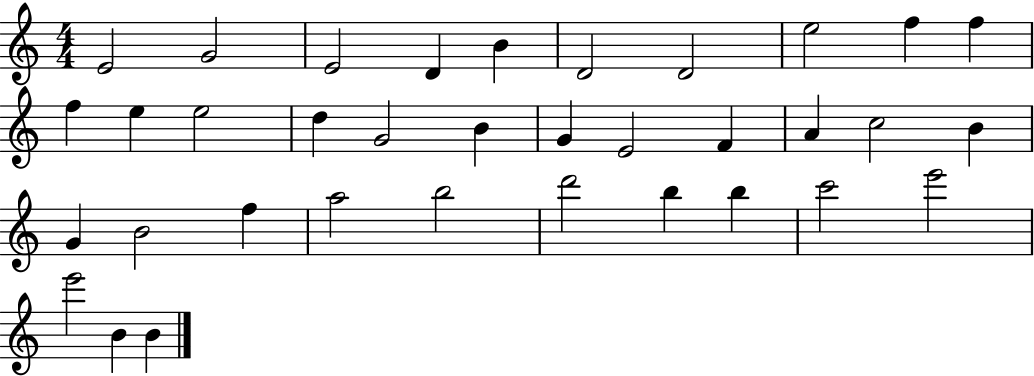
E4/h G4/h E4/h D4/q B4/q D4/h D4/h E5/h F5/q F5/q F5/q E5/q E5/h D5/q G4/h B4/q G4/q E4/h F4/q A4/q C5/h B4/q G4/q B4/h F5/q A5/h B5/h D6/h B5/q B5/q C6/h E6/h E6/h B4/q B4/q